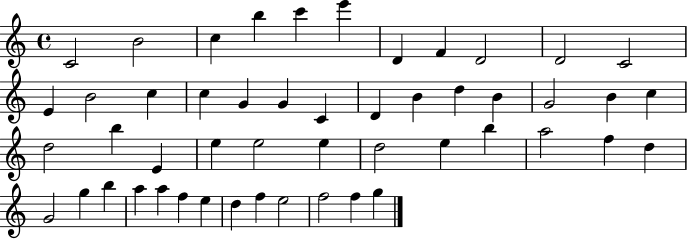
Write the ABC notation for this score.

X:1
T:
M:C
L:1/8
K:C
C4 B4 | c2 b2 c'2 e'2 | D2 F2 D4 | D4 C4 |
E2 B4 c2 | c2 G2 G2 C2 | D2 B2 d2 B2 | G4 B2 c2 |
d4 b2 E2 | e2 e4 e2 | d4 e2 b2 | a4 f2 d2 |
G4 g2 b2 | a2 a2 f2 e2 | d2 f2 e4 | f4 f2 g2 |]